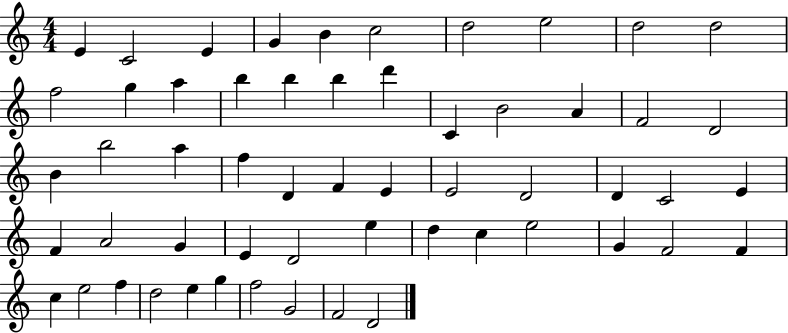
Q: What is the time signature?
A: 4/4